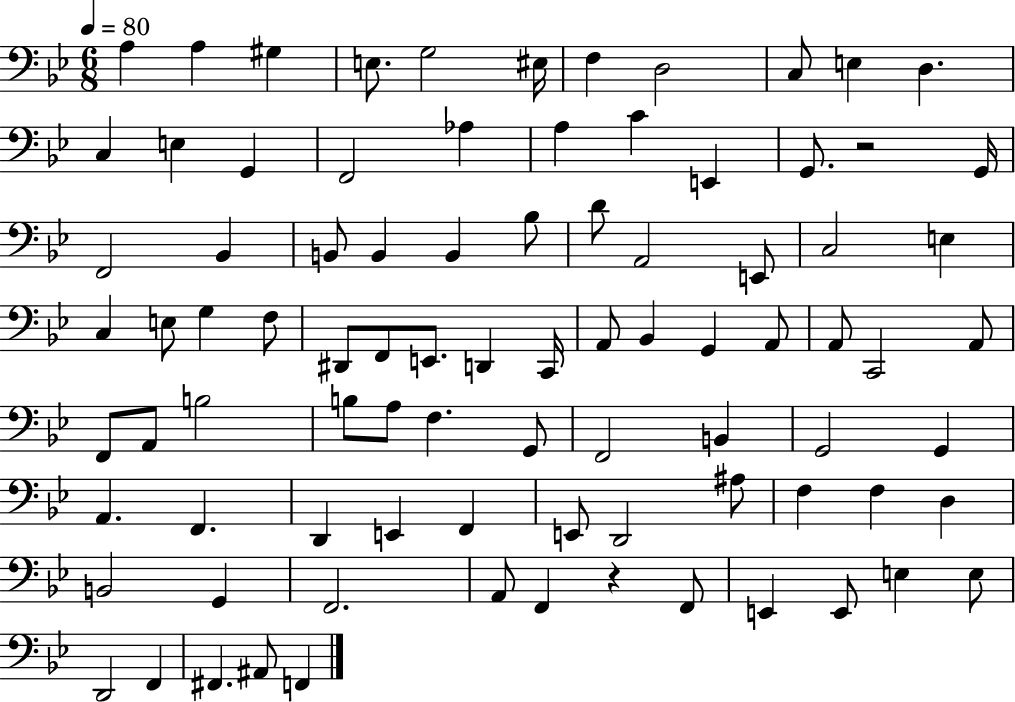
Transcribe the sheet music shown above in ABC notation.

X:1
T:
M:6/8
L:1/8
Q:1/4=80
K:Bb clef=bass
A,2 A,2 ^G,2 | =E,3/2 G,4 ^E,/2 | F,2 D,4 | C, =E,2 D,3 |
C,2 =E,2 G,,2 | F,,4 _A,2 | A,2 C2 =E,,2 | G,,3/2 z4 G,,/2 |
F,,4 B,,2 | =B,, =B,,2 =B,,2 _B, | D A,,4 =E,, | C,4 =E,2 |
C,2 =E, G,2 F, | ^D,, F,, =E,,3/2 =D,,2 C,,/2 | A,, B,,2 G,,2 A,, | A,, C,,4 A,, |
F,, A,, =B,4 | =B, A, F,3 G,, | F,,4 =B,,2 | G,,4 G,,2 |
A,,3 F,,3 | D,,2 =E,,2 F,,2 | =E,, D,,4 ^A, | F,2 F,2 D,2 |
=B,,4 G,,2 | F,,6 | A,, F,,2 z2 F,, | =E,,2 =E,, =E,2 =E, |
D,,4 F,,2 | ^F,,3 ^A,, =F,,2 |]